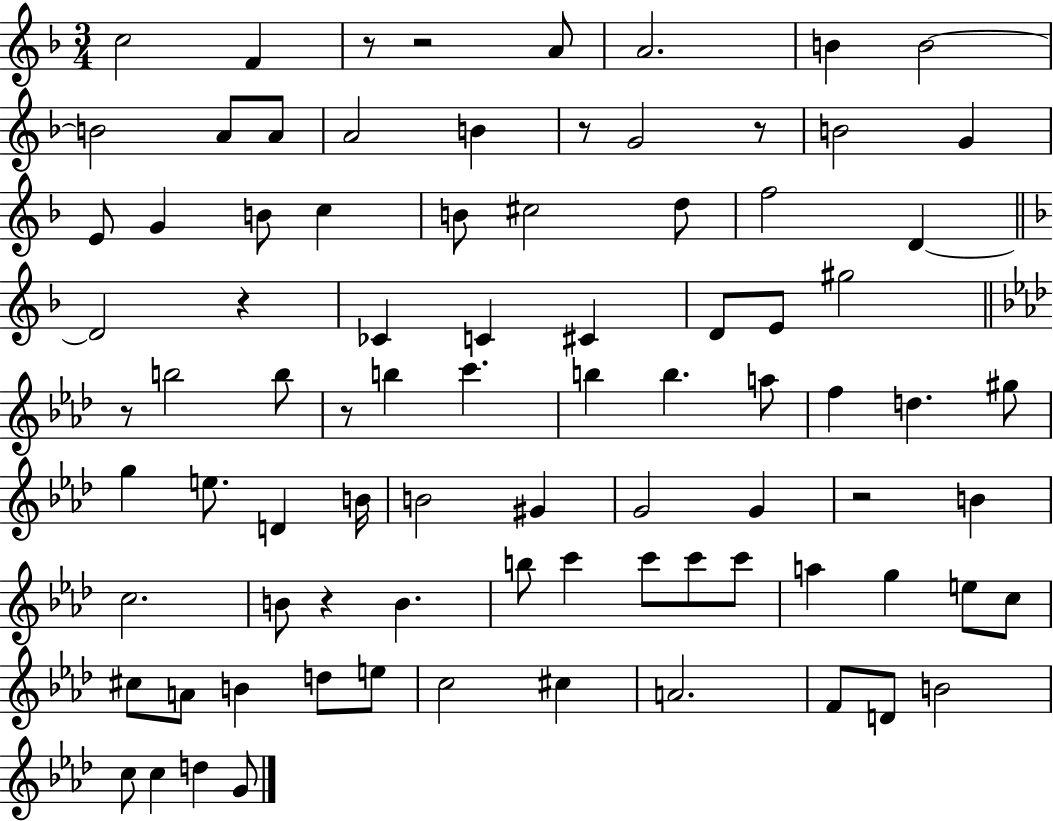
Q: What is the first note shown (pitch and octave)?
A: C5